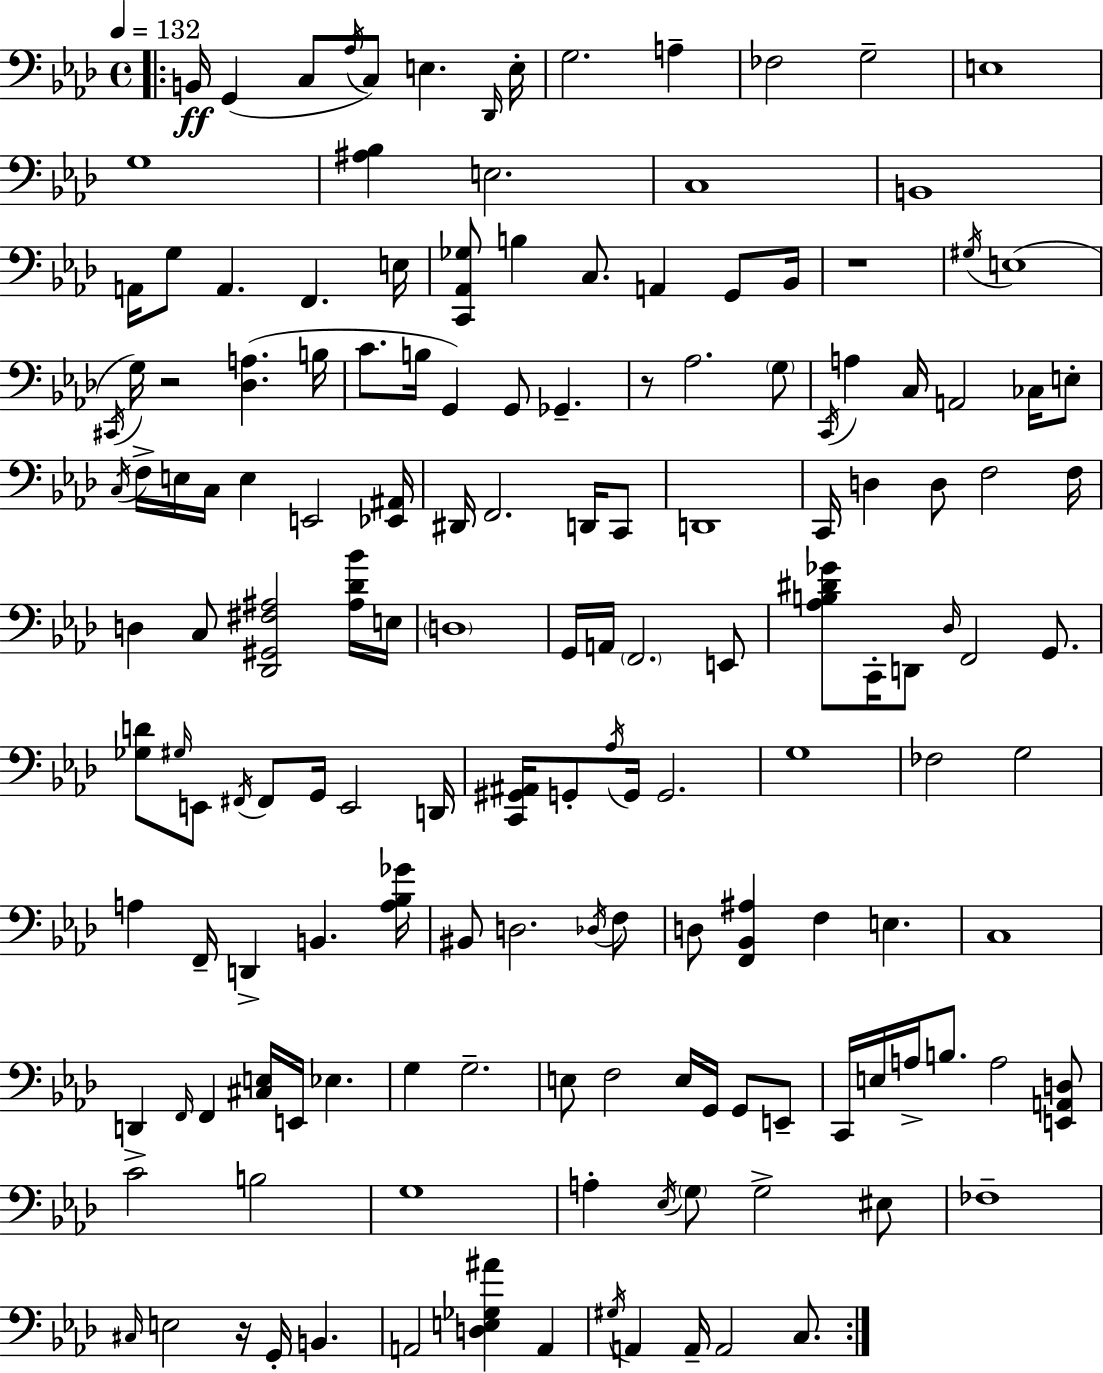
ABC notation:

X:1
T:
M:C
L:1/8
Q:1/4=132
K:Fm clef=bass
|: !ff!=B,,/2 (G,,2 C, {/A,/2} C,) =E,3 {D,,/2} .=E,/2 | G,6 !tenuto!=A,2 | _F,4 !tenuto!G,4 | =E,8 |
G,8 | [^A,B,]2 =E,6 | C,8 | =B,,8 |
=A,,/2 G, =A,,3 F,,3 =E,/2 | [C,,A,,_G,] =B,2 C,3/2 =A,,2 =G,, _B,,/2 | z8 | {/^G,/2} (=E,8 |
{/^C,,/2} G,/2) z4 ([D,=A,]3 =B,/2 | C3/2 =B,/2 G,,2) G,, !tenuto!_G,,3 | z A,6 G, | {/C,,/2} =A,2 C,/2 =A,,4 _C,/2 .=E, |
{/C,/2} !accent!F,/2 =E,/2 C,/2 =E,2 =E,,4 [_E,,^A,,]/2 | ^D,,/2 F,,6 =D,,/2 C,, | =D,,8 | C,,/2 =D,2 =D, F,4 F,/2 |
=D,2 C, [_D,,^G,,^F,^A,]4 [^A,_DB]/2 =E,/2 | =D,8 | G,,/2 =A,,/2 F,,6 =E,, | [A,=B,^D_G] .C,,/2 =D,, {_D,/2} F,,4 =G,,3/2 |
[_G,=D] {^G,/2} =E,, {/^F,,/2} ^F,, =G,,/2 =E,,4 =D,,/2 | [C,,^G,,^A,,]/2 .=G,, {/_A,/2} =G,,/2 =G,,6 | G,8 | _F,4 G,4 |
=A,2 !tenuto!F,,/2 !accent!=D,,2 =B,,3 [=A,_B,_G]/2 | ^B,, =D,6 {/_D,/2} F, | =D, [F,,B,,^A,]2 F,2 =E,3 | C,8 |
!accent!=D,,2 {F,,/2} F,,2 [^C,=E,]/2 =E,,/2 _E,3 | G,2 !tenuto!G,6 | =E, F,4 =E,/2 G,,/2 G,, !tenuto!=E,, | C,,/2 =E,/2 !accent!=A,/2 =B,3/2 =A,4 [=E,,=A,,=D,] |
C4 =B,4 | G,8 | .=A,2 {/E,/2} G, !accent!G,4 ^E, | !tenuto!_F,8 |
{^C,/2} =E,4 z/2 .G,,/2 =B,,3 | =A,,4 [=D,=E,_G,^A]2 =A,,2 | {/^G,/2} =A,,2 !tenuto!=A,,/2 =A,,4 C,3/2 :|